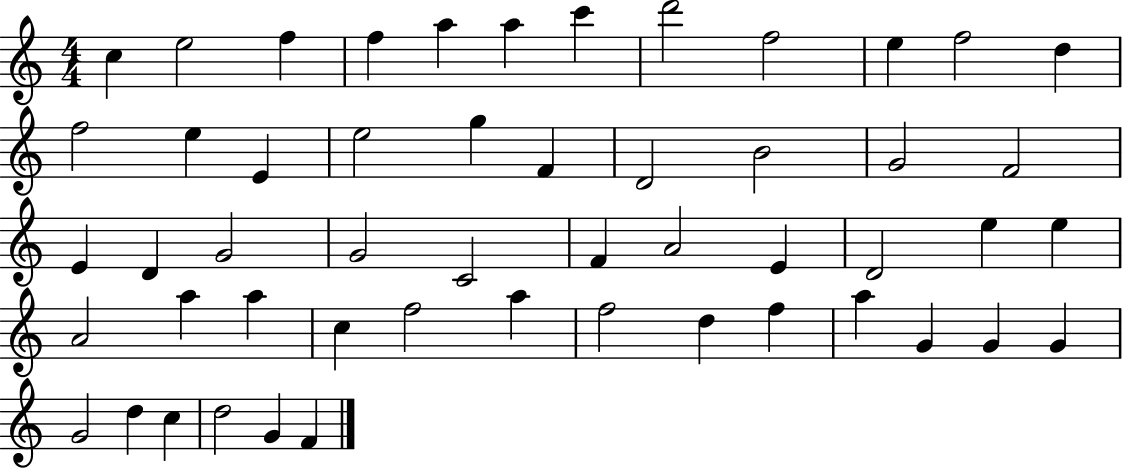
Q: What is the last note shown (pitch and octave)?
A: F4